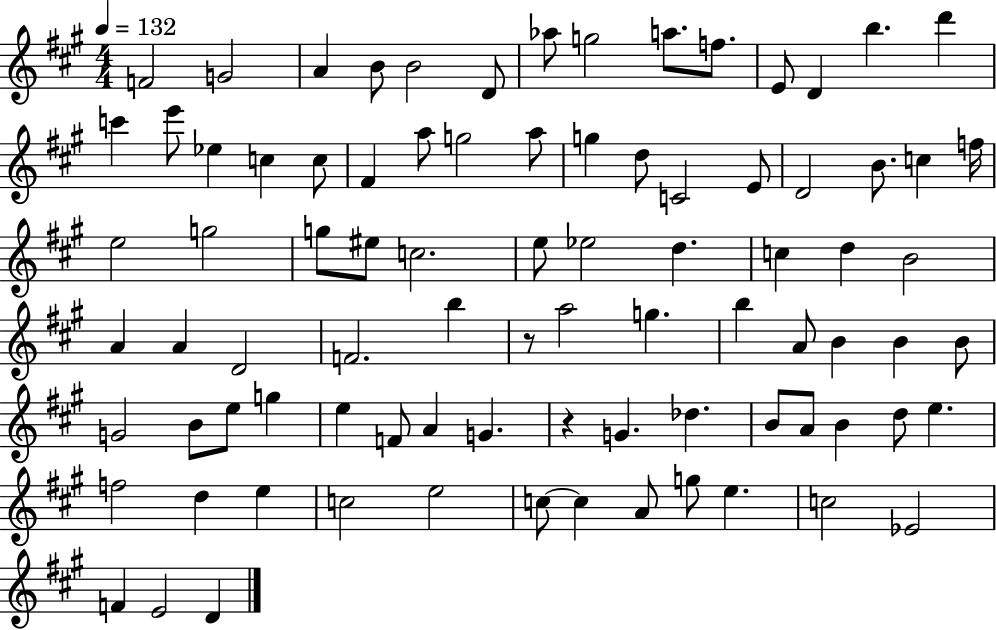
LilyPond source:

{
  \clef treble
  \numericTimeSignature
  \time 4/4
  \key a \major
  \tempo 4 = 132
  f'2 g'2 | a'4 b'8 b'2 d'8 | aes''8 g''2 a''8. f''8. | e'8 d'4 b''4. d'''4 | \break c'''4 e'''8 ees''4 c''4 c''8 | fis'4 a''8 g''2 a''8 | g''4 d''8 c'2 e'8 | d'2 b'8. c''4 f''16 | \break e''2 g''2 | g''8 eis''8 c''2. | e''8 ees''2 d''4. | c''4 d''4 b'2 | \break a'4 a'4 d'2 | f'2. b''4 | r8 a''2 g''4. | b''4 a'8 b'4 b'4 b'8 | \break g'2 b'8 e''8 g''4 | e''4 f'8 a'4 g'4. | r4 g'4. des''4. | b'8 a'8 b'4 d''8 e''4. | \break f''2 d''4 e''4 | c''2 e''2 | c''8~ c''4 a'8 g''8 e''4. | c''2 ees'2 | \break f'4 e'2 d'4 | \bar "|."
}